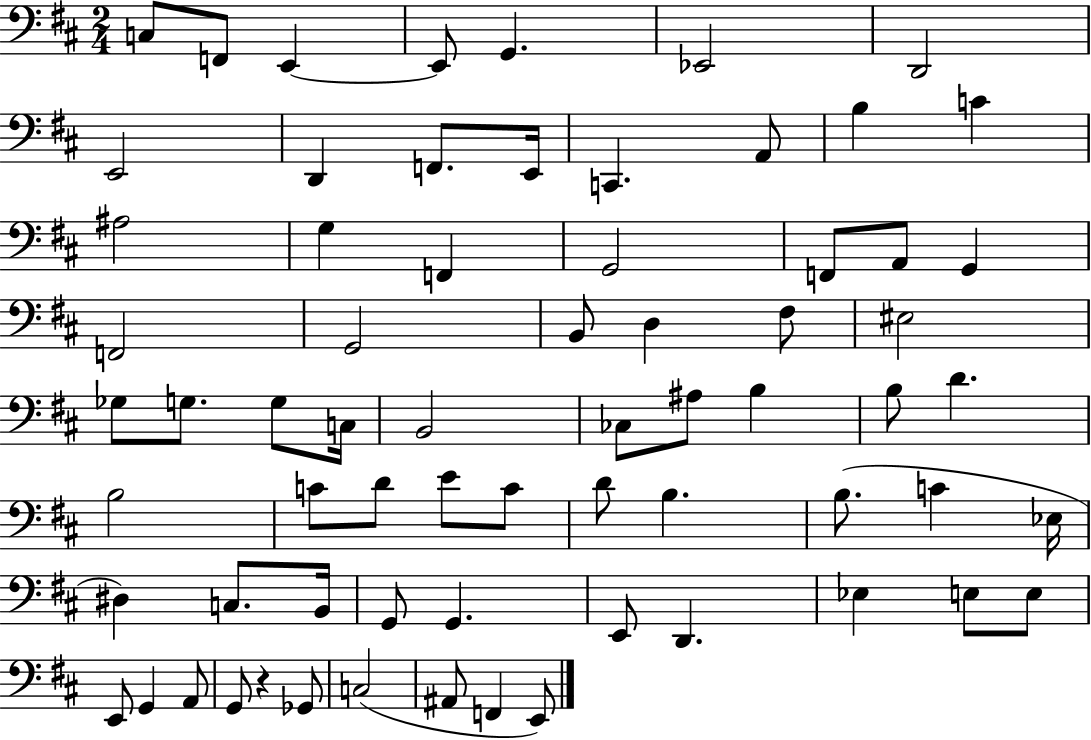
C3/e F2/e E2/q E2/e G2/q. Eb2/h D2/h E2/h D2/q F2/e. E2/s C2/q. A2/e B3/q C4/q A#3/h G3/q F2/q G2/h F2/e A2/e G2/q F2/h G2/h B2/e D3/q F#3/e E#3/h Gb3/e G3/e. G3/e C3/s B2/h Cb3/e A#3/e B3/q B3/e D4/q. B3/h C4/e D4/e E4/e C4/e D4/e B3/q. B3/e. C4/q Eb3/s D#3/q C3/e. B2/s G2/e G2/q. E2/e D2/q. Eb3/q E3/e E3/e E2/e G2/q A2/e G2/e R/q Gb2/e C3/h A#2/e F2/q E2/e